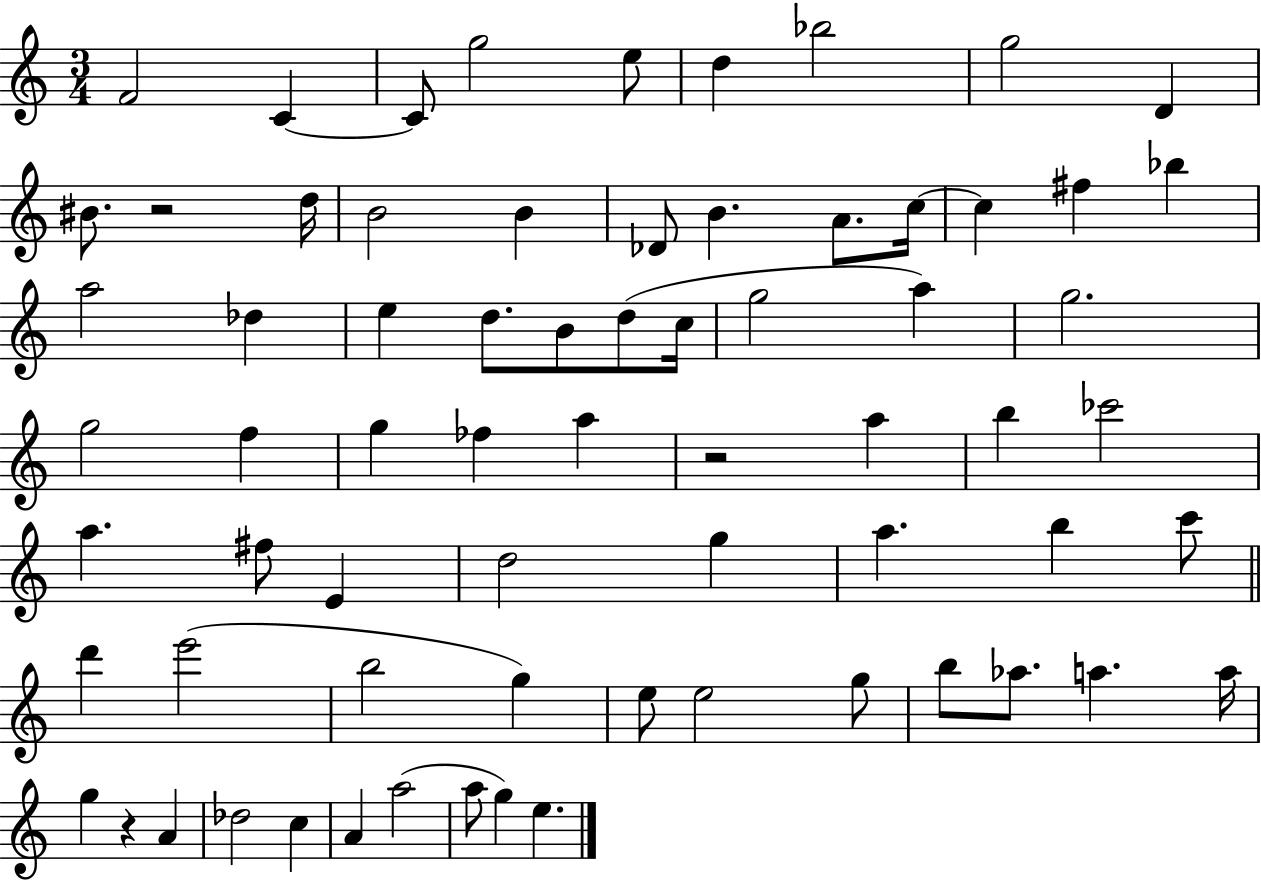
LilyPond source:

{
  \clef treble
  \numericTimeSignature
  \time 3/4
  \key c \major
  f'2 c'4~ | c'8 g''2 e''8 | d''4 bes''2 | g''2 d'4 | \break bis'8. r2 d''16 | b'2 b'4 | des'8 b'4. a'8. c''16~ | c''4 fis''4 bes''4 | \break a''2 des''4 | e''4 d''8. b'8 d''8( c''16 | g''2 a''4) | g''2. | \break g''2 f''4 | g''4 fes''4 a''4 | r2 a''4 | b''4 ces'''2 | \break a''4. fis''8 e'4 | d''2 g''4 | a''4. b''4 c'''8 | \bar "||" \break \key c \major d'''4 e'''2( | b''2 g''4) | e''8 e''2 g''8 | b''8 aes''8. a''4. a''16 | \break g''4 r4 a'4 | des''2 c''4 | a'4 a''2( | a''8 g''4) e''4. | \break \bar "|."
}